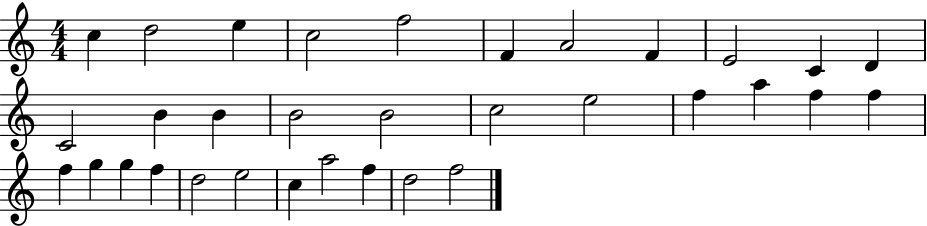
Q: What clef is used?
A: treble